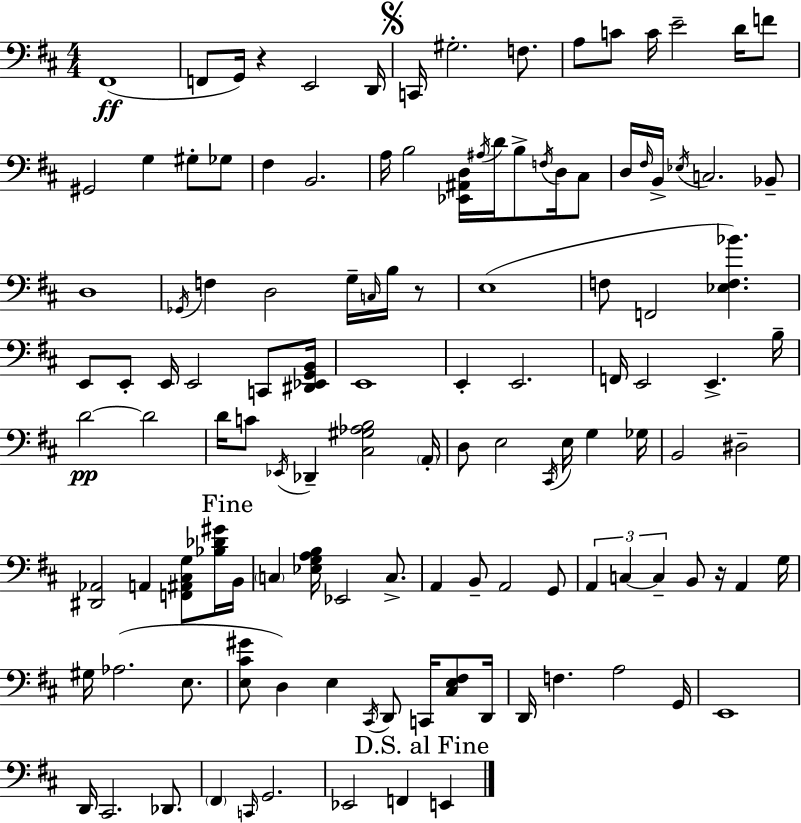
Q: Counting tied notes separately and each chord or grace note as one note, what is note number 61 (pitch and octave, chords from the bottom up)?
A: D4